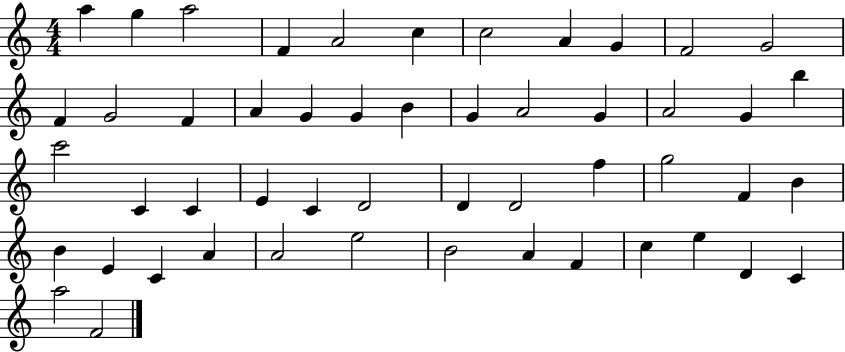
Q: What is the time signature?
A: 4/4